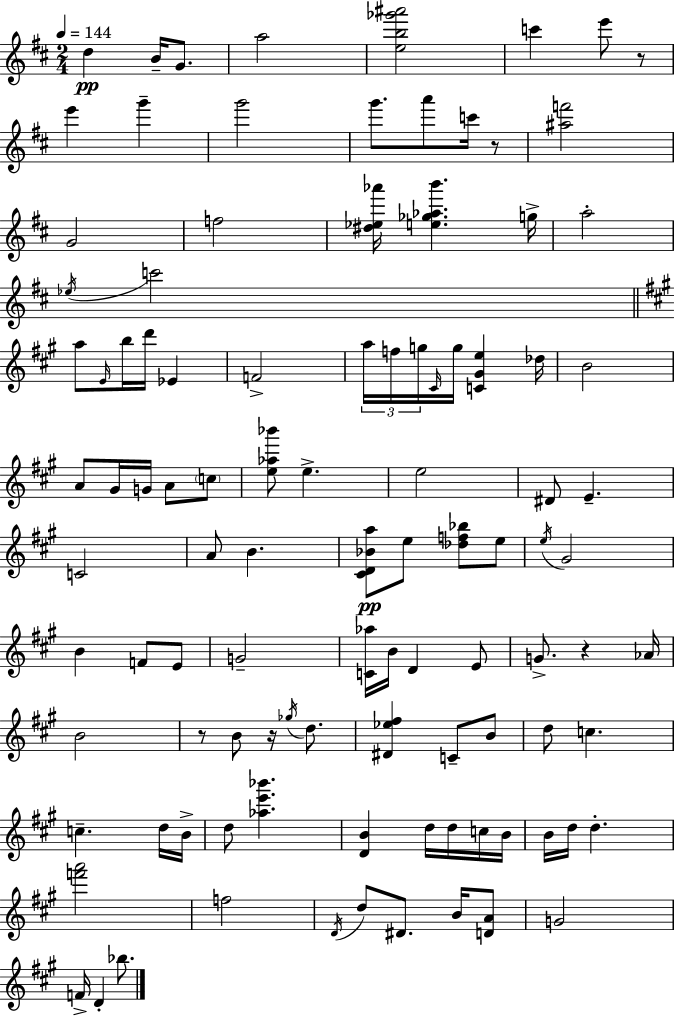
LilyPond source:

{
  \clef treble
  \numericTimeSignature
  \time 2/4
  \key d \major
  \tempo 4 = 144
  d''4\pp b'16-- g'8. | a''2 | <e'' b'' ges''' ais'''>2 | c'''4 e'''8 r8 | \break e'''4 g'''4-- | g'''2 | g'''8. a'''8 c'''16 r8 | <ais'' f'''>2 | \break g'2 | f''2 | <dis'' ees'' aes'''>16 <e'' ges'' aes'' b'''>4. g''16-> | a''2-. | \break \acciaccatura { ees''16 } c'''2 | \bar "||" \break \key a \major a''8 \grace { e'16 } b''16 d'''16 ees'4 | f'2-> | \tuplet 3/2 { a''16 f''16 g''16 } \grace { cis'16 } g''16 <c' gis' e''>4 des''16 | b'2 | \break a'8 gis'16 g'16 a'8 \parenthesize c''8 | <e'' aes'' bes'''>8 e''4.-> | e''2 | dis'8 e'4.-- | \break c'2 | a'8 b'4. | <cis' d' bes' a''>8\pp e''8 <des'' f'' bes''>8 e''8 | \acciaccatura { e''16 } gis'2 | \break b'4 f'8 e'8 | g'2-- | <c' aes''>16 b'16 d'4 e'8 | g'8.-> r4 aes'16 | \break b'2 | r8 b'8 r16 \acciaccatura { ges''16 } d''8. | <dis' ees'' fis''>4 c'8-- b'8 | d''8 c''4. | \break c''4.-- d''16 b'16-> | d''8 <aes'' e''' bes'''>4. | <d' b'>4 d''16 d''16 c''16 b'16 | b'16 d''16 d''4.-. | \break <f''' a'''>2 | f''2 | \acciaccatura { d'16 } d''8 dis'8. b'16 <d' a'>8 | g'2 | \break f'16-> d'4-. bes''8. | \bar "|."
}